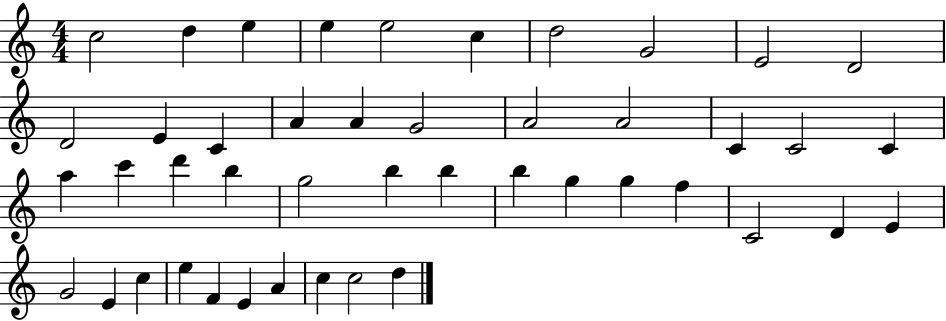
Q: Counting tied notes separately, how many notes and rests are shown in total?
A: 45